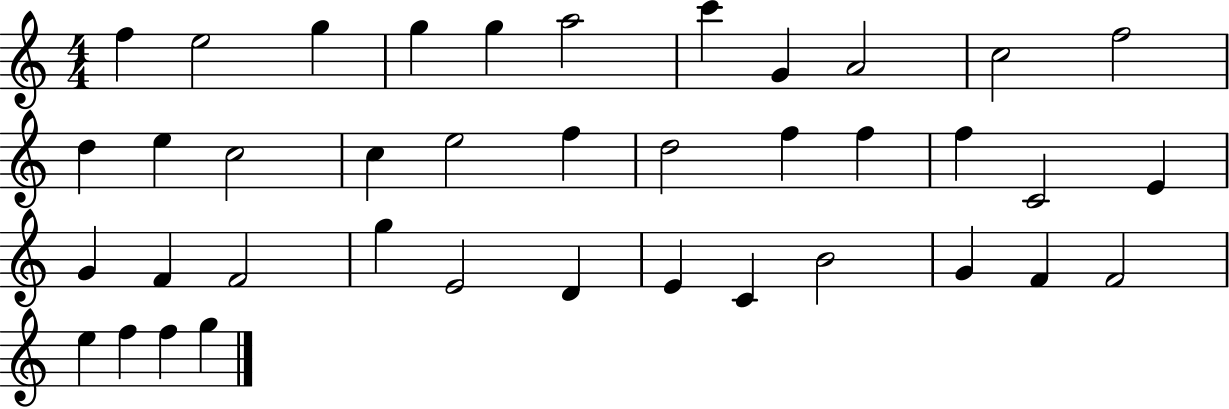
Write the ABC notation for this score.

X:1
T:
M:4/4
L:1/8
K:C
f2 e4 g2 | g2 g2 a4 | c'2 G2 A4 | c4 f4 |
d2 e2 c4 | c2 e4 f2 | d4 f2 f2 | f2 C4 E2 |
G2 F2 F4 | g2 E4 D2 | E2 C2 B4 | G2 F2 F4 |
e2 f2 f2 g2 |]